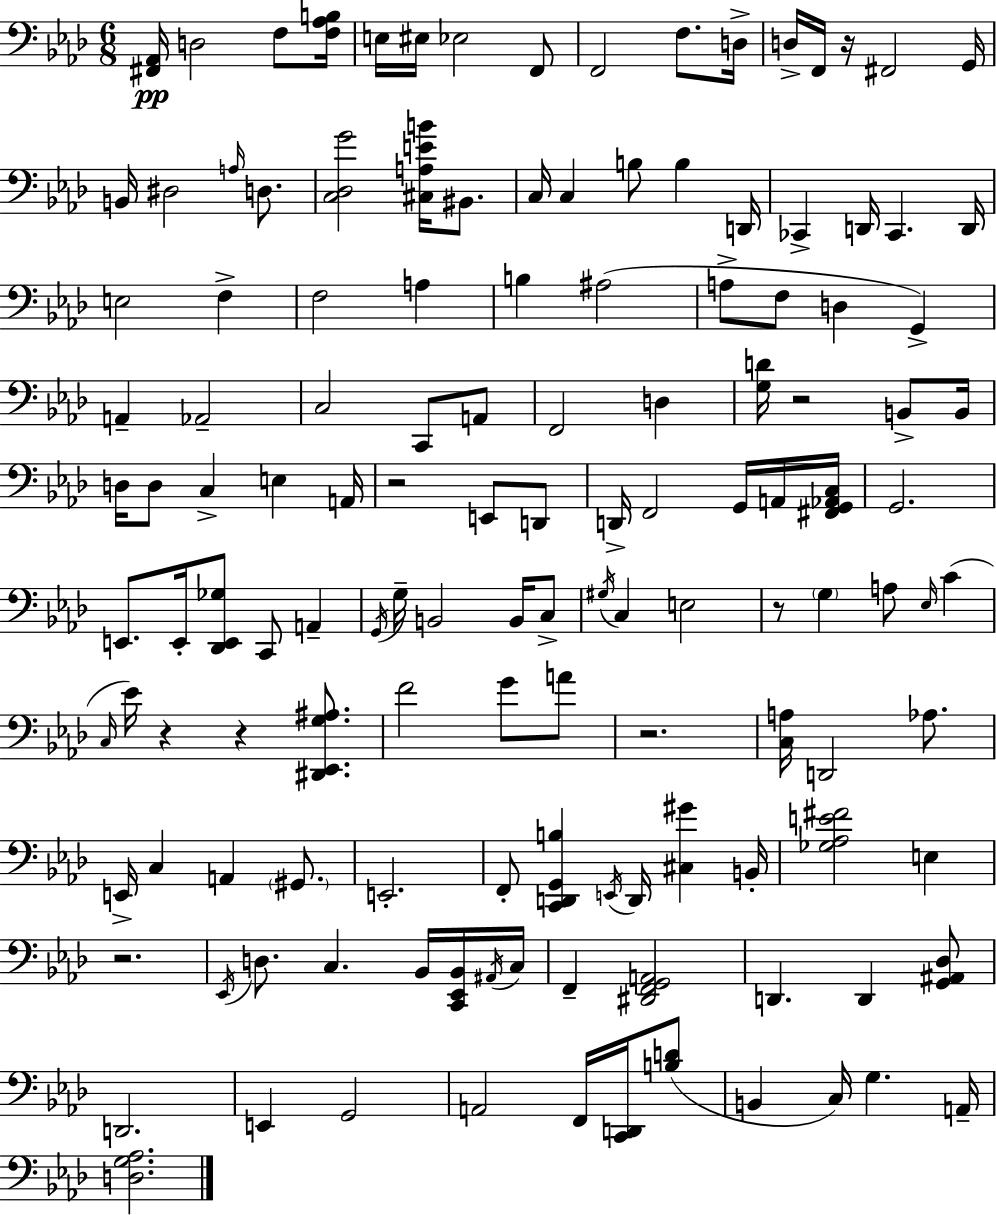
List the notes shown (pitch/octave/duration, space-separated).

[F#2,Ab2]/s D3/h F3/e [F3,Ab3,B3]/s E3/s E#3/s Eb3/h F2/e F2/h F3/e. D3/s D3/s F2/s R/s F#2/h G2/s B2/s D#3/h {A3/s} D3/e. [C3,Db3,G4]/h [C#3,A3,E4,B4]/s B#2/e. C3/s C3/q B3/e B3/q D2/s Cb2/q D2/s Cb2/q. D2/s E3/h F3/q F3/h A3/q B3/q A#3/h A3/e F3/e D3/q G2/q A2/q Ab2/h C3/h C2/e A2/e F2/h D3/q [G3,D4]/s R/h B2/e B2/s D3/s D3/e C3/q E3/q A2/s R/h E2/e D2/e D2/s F2/h G2/s A2/s [F#2,G2,Ab2,C3]/s G2/h. E2/e. E2/s [Db2,E2,Gb3]/e C2/e A2/q {G2/s} G3/s B2/h B2/s C3/e {G#3/s} C3/q E3/h R/e G3/q A3/e {Eb3/s} C4/q {C3/s} Eb4/s R/q R/q [D#2,Eb2,G3,A#3]/e. F4/h G4/e A4/e R/h. [C3,A3]/s D2/h Ab3/e. E2/s C3/q A2/q G#2/e. E2/h. F2/e [C2,D2,G2,B3]/q {E2/s} D2/s [C#3,G#4]/q B2/s [Gb3,Ab3,E4,F#4]/h E3/q R/h. {Eb2/s} D3/e. C3/q. Bb2/s [C2,Eb2,Bb2]/s {A#2/s} C3/s F2/q [D#2,F2,G2,A2]/h D2/q. D2/q [G2,A#2,Db3]/e D2/h. E2/q G2/h A2/h F2/s [C2,D2]/s [B3,D4]/e B2/q C3/s G3/q. A2/s [D3,G3,Ab3]/h.